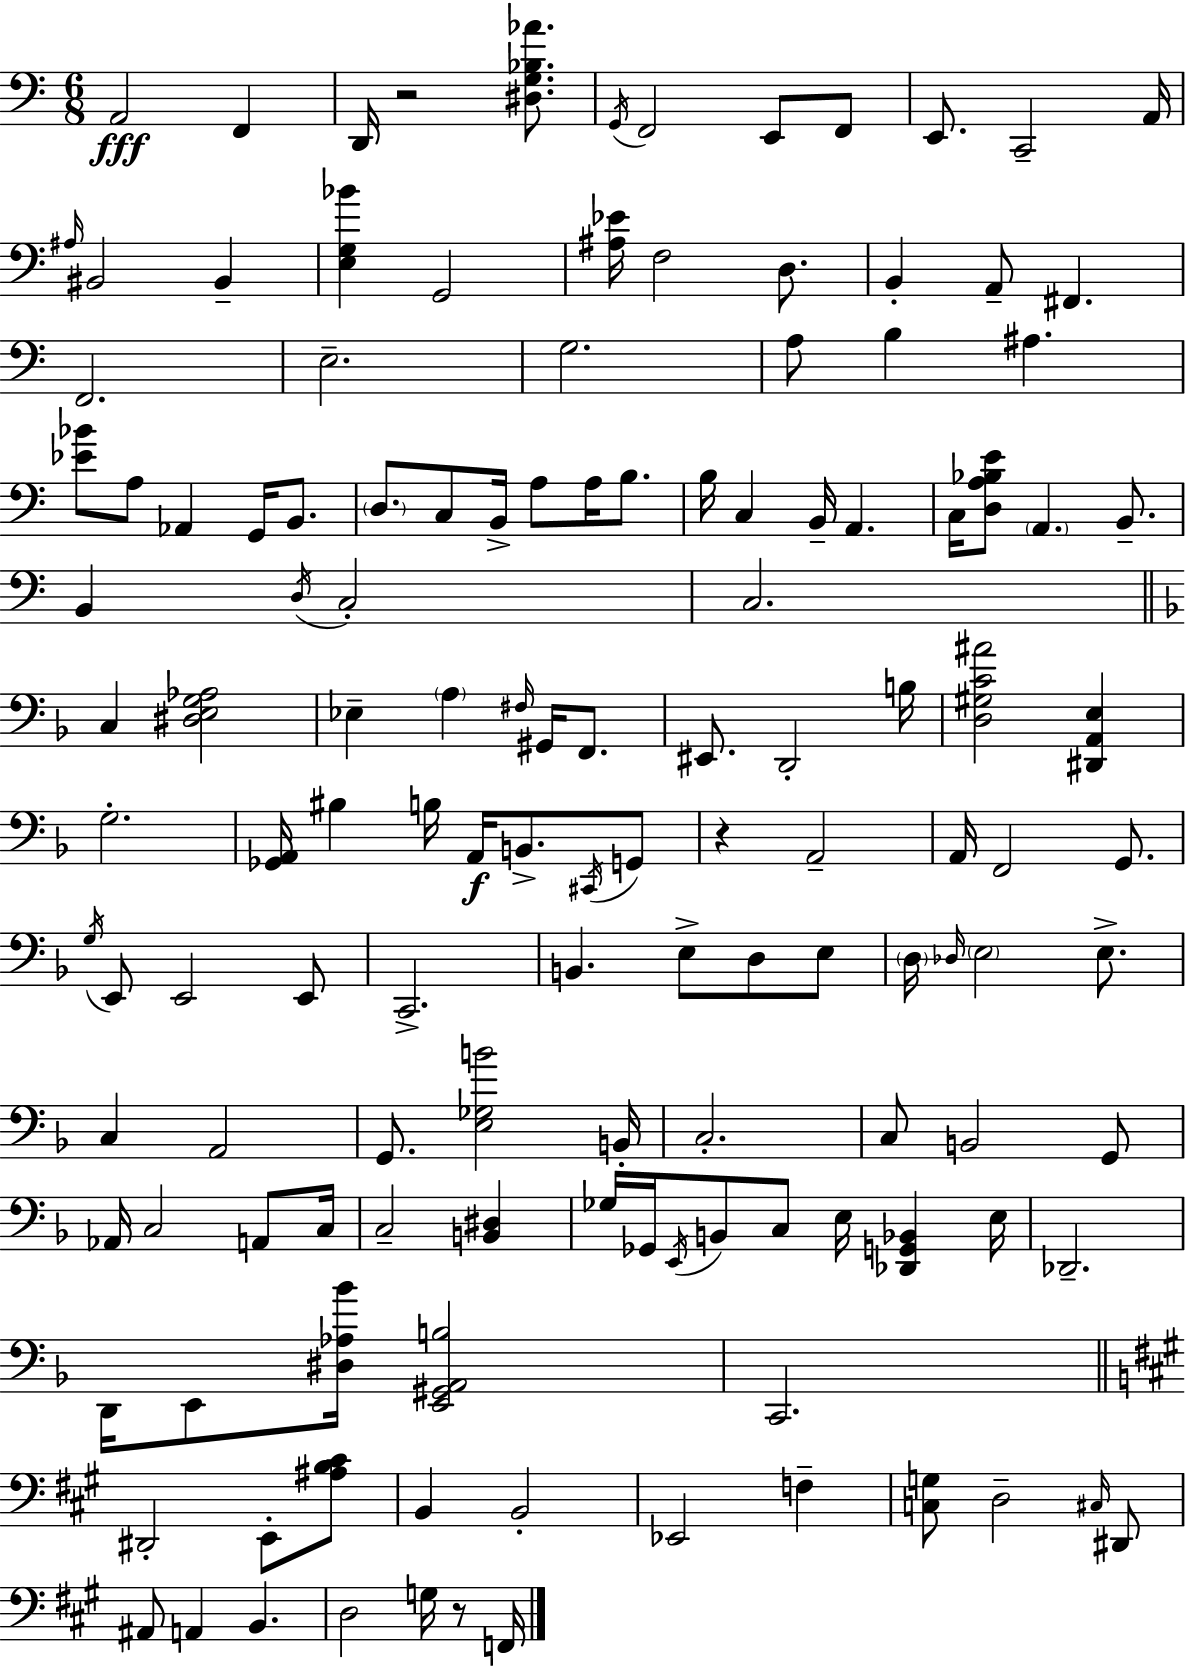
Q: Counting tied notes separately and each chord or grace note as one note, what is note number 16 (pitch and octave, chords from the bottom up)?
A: G2